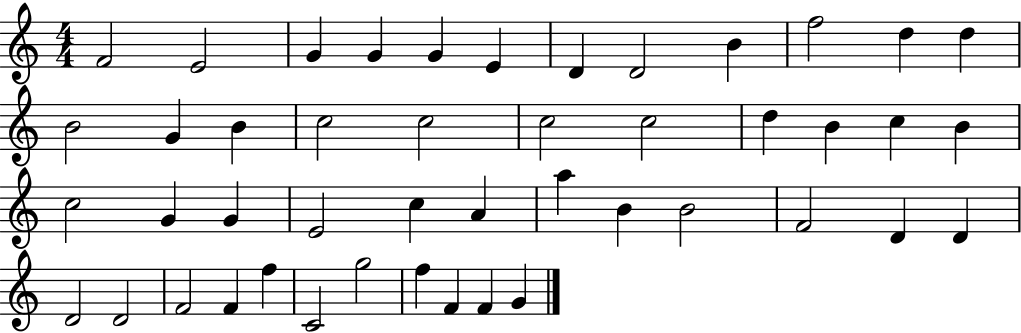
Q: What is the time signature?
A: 4/4